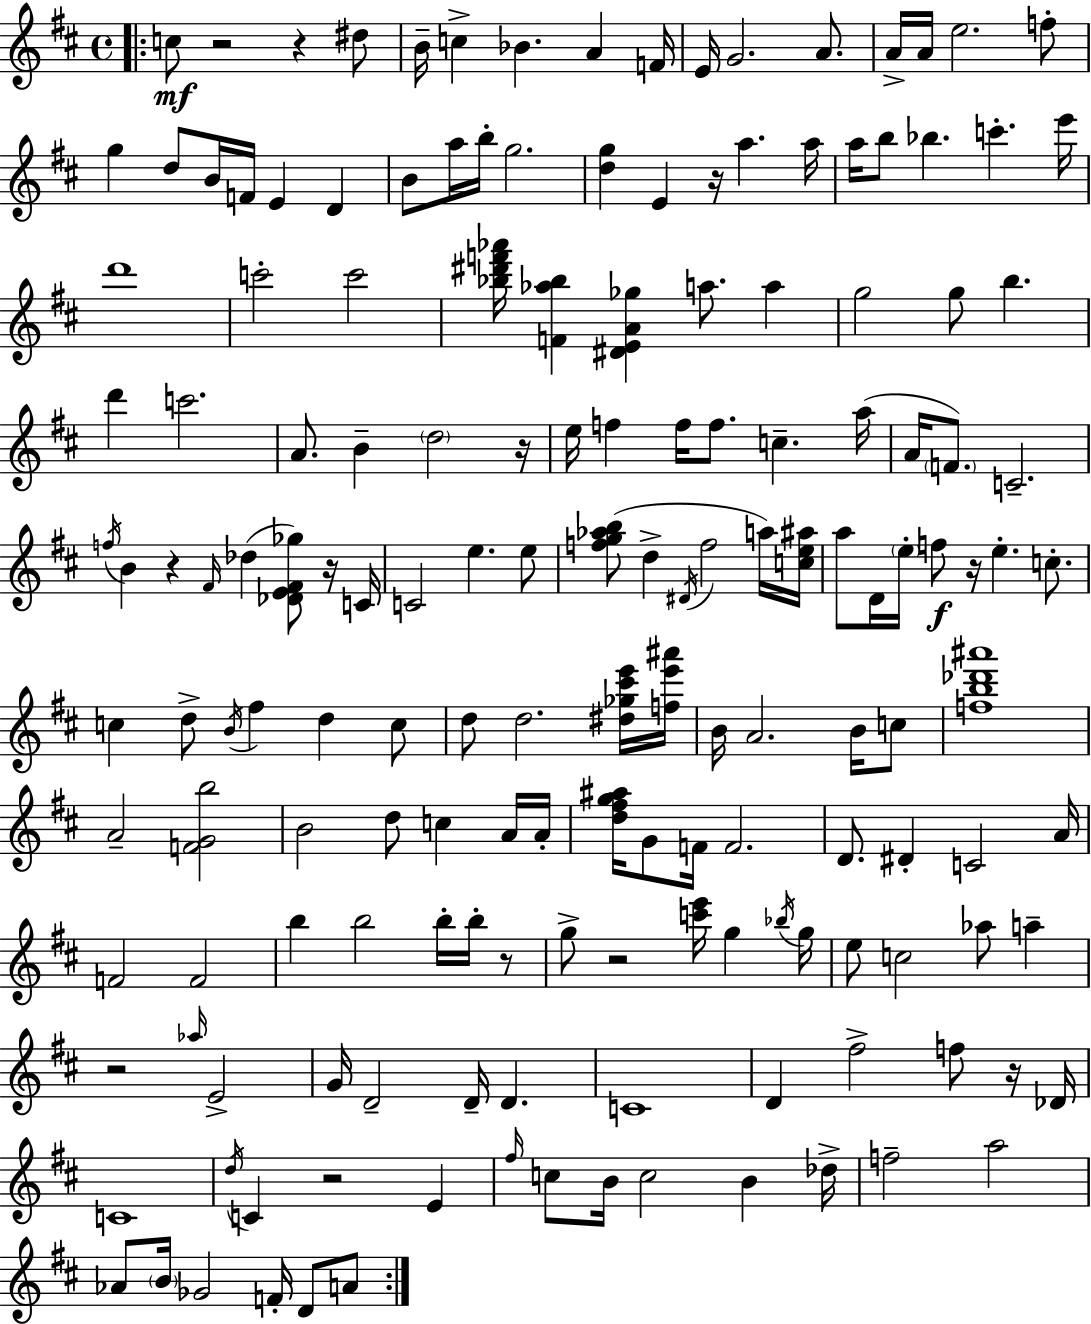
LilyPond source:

{
  \clef treble
  \time 4/4
  \defaultTimeSignature
  \key d \major
  \repeat volta 2 { \bar ".|:" c''8\mf r2 r4 dis''8 | b'16-- c''4-> bes'4. a'4 f'16 | e'16 g'2. a'8. | a'16-> a'16 e''2. f''8-. | \break g''4 d''8 b'16 f'16 e'4 d'4 | b'8 a''16 b''16-. g''2. | <d'' g''>4 e'4 r16 a''4. a''16 | a''16 b''8 bes''4. c'''4.-. e'''16 | \break d'''1 | c'''2-. c'''2 | <bes'' dis''' f''' aes'''>16 <f' aes'' bes''>4 <dis' e' a' ges''>4 a''8. a''4 | g''2 g''8 b''4. | \break d'''4 c'''2. | a'8. b'4-- \parenthesize d''2 r16 | e''16 f''4 f''16 f''8. c''4.-- a''16( | a'16 \parenthesize f'8.) c'2.-- | \break \acciaccatura { f''16 } b'4 r4 \grace { fis'16 }( des''4 <des' e' fis' ges''>8) r16 c'16 | c'2 e''4. e''8 | <f'' g'' aes'' b''>8( d''4-> \acciaccatura { dis'16 } f''2 a''16) <c'' e'' ais''>16 | a''8 d'16 \parenthesize e''16-. f''8\f r16 e''4.-. c''8.-. | \break c''4 d''8-> \acciaccatura { b'16 } fis''4 d''4 c''8 | d''8 d''2. <dis'' ges'' cis''' e'''>16 <f'' e''' ais'''>16 | b'16 a'2. b'16 c''8 | <f'' b'' des''' ais'''>1 | \break a'2-- <f' g' b''>2 | b'2 d''8 c''4 a'16 a'16-. | <d'' fis'' g'' ais''>16 g'8 f'16 f'2. | d'8. dis'4-. c'2 a'16 | \break f'2 f'2 | b''4 b''2 b''16-. b''16-. r8 | g''8-> r2 <c''' e'''>16 g''4 \acciaccatura { bes''16 } g''16 | e''8 c''2 aes''8 a''4-- | \break r2 \grace { aes''16 } e'2-> | g'16 d'2-- d'16-- d'4. | c'1 | d'4 fis''2-> f''8 r16 des'16 | \break c'1 | \acciaccatura { d''16 } c'4 r2 e'4 | \grace { fis''16 } c''8 b'16 c''2 b'4 des''16-> | f''2-- a''2 | \break aes'8 \parenthesize b'16 ges'2 f'16-. d'8 a'8 | }
}